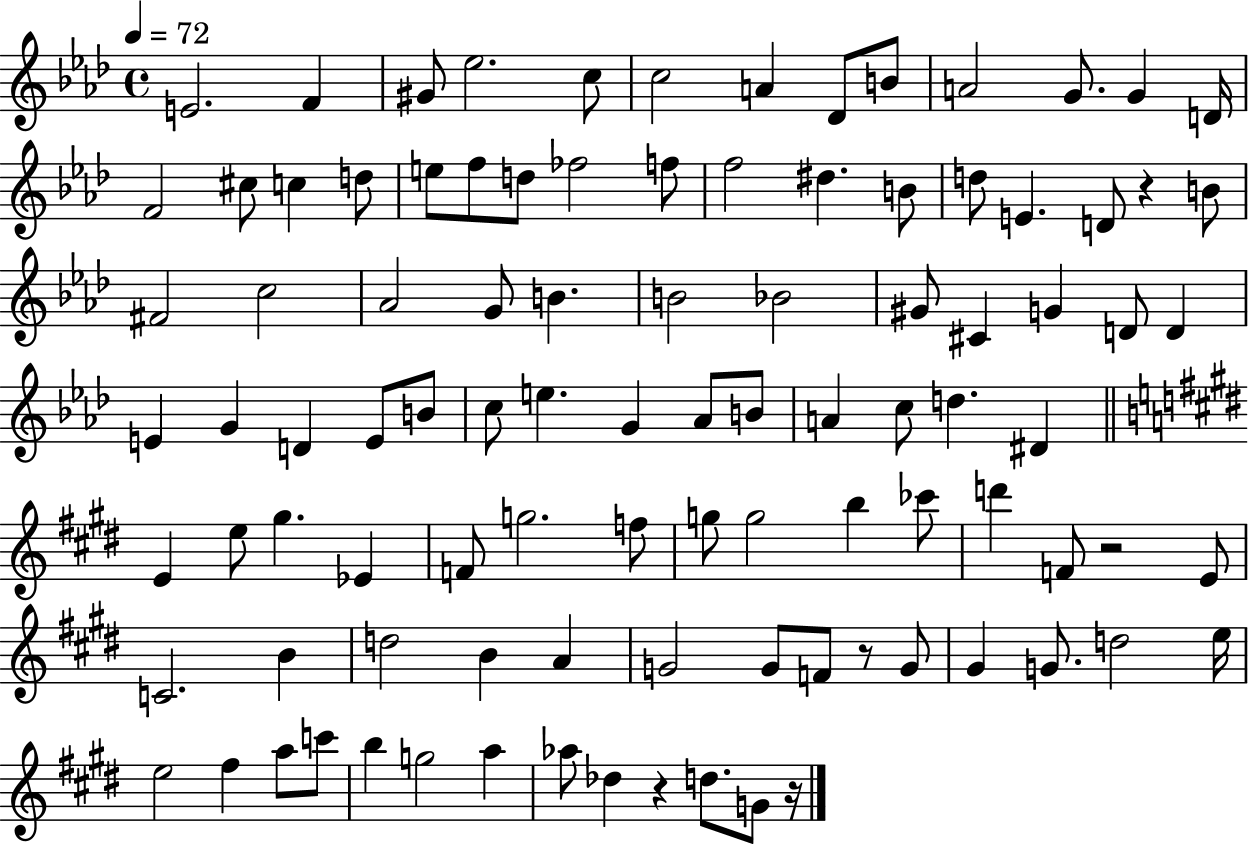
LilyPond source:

{
  \clef treble
  \time 4/4
  \defaultTimeSignature
  \key aes \major
  \tempo 4 = 72
  e'2. f'4 | gis'8 ees''2. c''8 | c''2 a'4 des'8 b'8 | a'2 g'8. g'4 d'16 | \break f'2 cis''8 c''4 d''8 | e''8 f''8 d''8 fes''2 f''8 | f''2 dis''4. b'8 | d''8 e'4. d'8 r4 b'8 | \break fis'2 c''2 | aes'2 g'8 b'4. | b'2 bes'2 | gis'8 cis'4 g'4 d'8 d'4 | \break e'4 g'4 d'4 e'8 b'8 | c''8 e''4. g'4 aes'8 b'8 | a'4 c''8 d''4. dis'4 | \bar "||" \break \key e \major e'4 e''8 gis''4. ees'4 | f'8 g''2. f''8 | g''8 g''2 b''4 ces'''8 | d'''4 f'8 r2 e'8 | \break c'2. b'4 | d''2 b'4 a'4 | g'2 g'8 f'8 r8 g'8 | gis'4 g'8. d''2 e''16 | \break e''2 fis''4 a''8 c'''8 | b''4 g''2 a''4 | aes''8 des''4 r4 d''8. g'8 r16 | \bar "|."
}